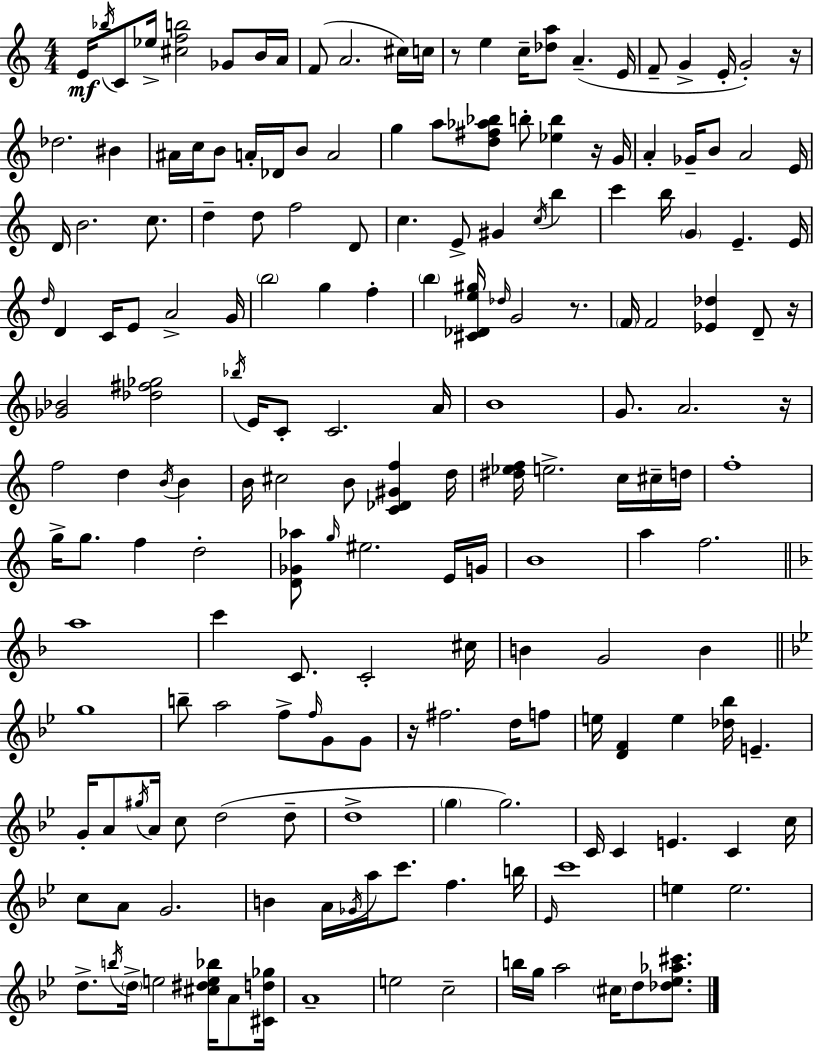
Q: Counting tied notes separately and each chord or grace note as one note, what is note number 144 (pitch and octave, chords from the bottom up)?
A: G5